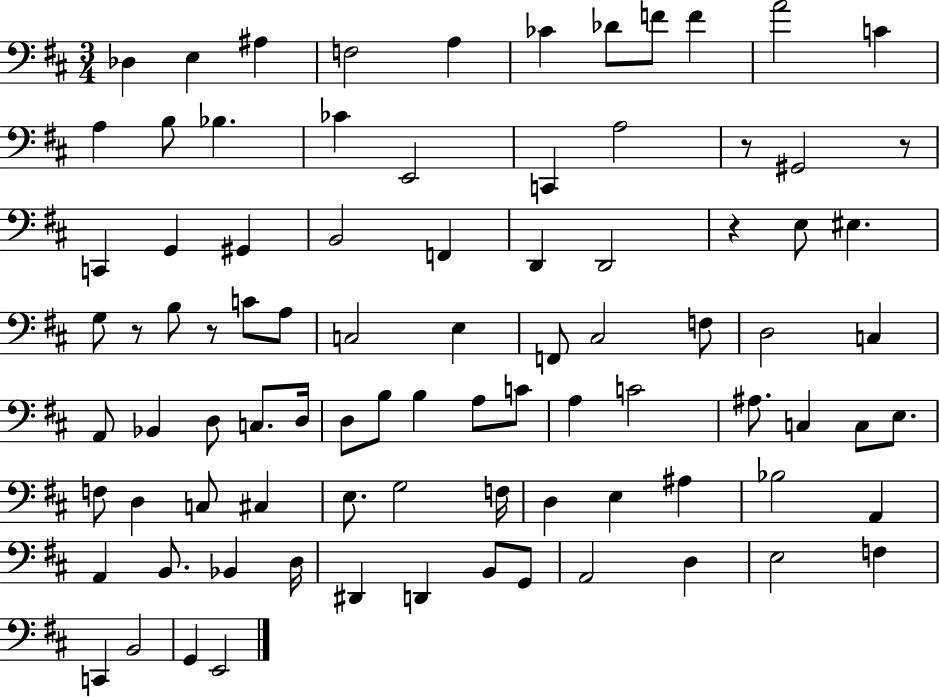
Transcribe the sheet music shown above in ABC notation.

X:1
T:
M:3/4
L:1/8
K:D clef=bass
_D,2 E,2 ^A,2 | =F,4 A,2 | _C2 _D =F =F2 | A4 =C2 |
A,2 B, _B,3 | _C2 E,,4 | =C,,2 A,4 | z ^G,,4 z |
=C,,2 G,,2 ^G,,2 | B,,4 =F,,2 | D,,2 D,,4 | z2 E, ^E,3 |
G, z B, z =C A, | =C,4 E,2 | =F,, C,4 =F, | D,4 =C,2 |
A,, _B,,2 D, =C,3/2 D,/2 | D, B, B,2 A, =C | A,2 =C4 | ^A,3/2 =C,2 =C, E,3/2 |
=F, D,2 =C, ^C,2 | E,3/2 G,4 =F,/2 | D,2 E,2 ^A,2 | _B,4 A,,2 |
A,,2 B,,3/2 _B,,2 D,/2 | ^D,,2 =D,,2 B,, G,, | A,,4 D,2 | E,4 =F,2 |
=C,,2 B,,4 | G,,2 E,,4 |]